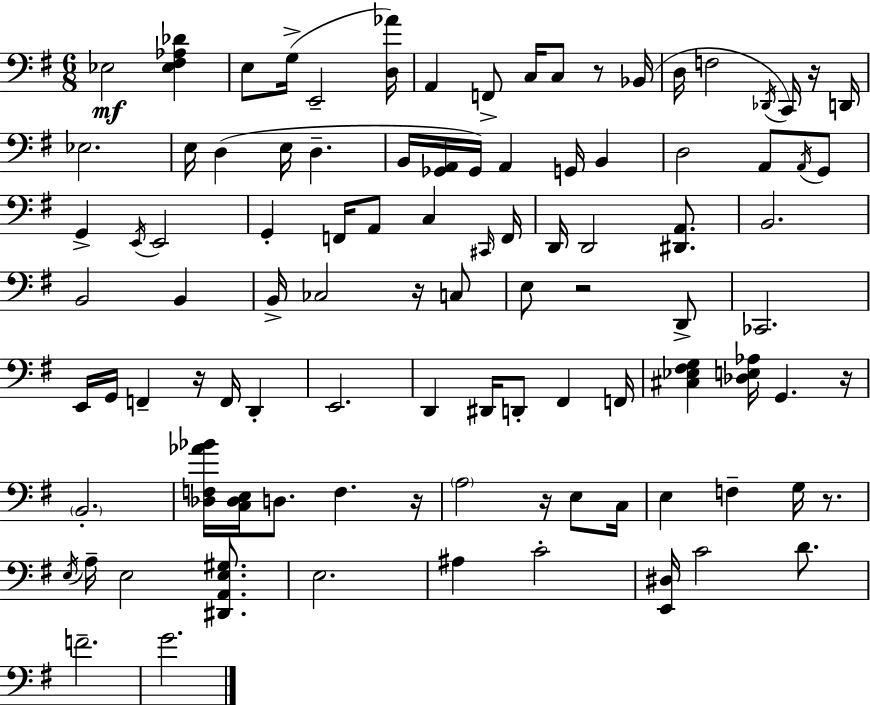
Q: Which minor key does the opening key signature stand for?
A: E minor